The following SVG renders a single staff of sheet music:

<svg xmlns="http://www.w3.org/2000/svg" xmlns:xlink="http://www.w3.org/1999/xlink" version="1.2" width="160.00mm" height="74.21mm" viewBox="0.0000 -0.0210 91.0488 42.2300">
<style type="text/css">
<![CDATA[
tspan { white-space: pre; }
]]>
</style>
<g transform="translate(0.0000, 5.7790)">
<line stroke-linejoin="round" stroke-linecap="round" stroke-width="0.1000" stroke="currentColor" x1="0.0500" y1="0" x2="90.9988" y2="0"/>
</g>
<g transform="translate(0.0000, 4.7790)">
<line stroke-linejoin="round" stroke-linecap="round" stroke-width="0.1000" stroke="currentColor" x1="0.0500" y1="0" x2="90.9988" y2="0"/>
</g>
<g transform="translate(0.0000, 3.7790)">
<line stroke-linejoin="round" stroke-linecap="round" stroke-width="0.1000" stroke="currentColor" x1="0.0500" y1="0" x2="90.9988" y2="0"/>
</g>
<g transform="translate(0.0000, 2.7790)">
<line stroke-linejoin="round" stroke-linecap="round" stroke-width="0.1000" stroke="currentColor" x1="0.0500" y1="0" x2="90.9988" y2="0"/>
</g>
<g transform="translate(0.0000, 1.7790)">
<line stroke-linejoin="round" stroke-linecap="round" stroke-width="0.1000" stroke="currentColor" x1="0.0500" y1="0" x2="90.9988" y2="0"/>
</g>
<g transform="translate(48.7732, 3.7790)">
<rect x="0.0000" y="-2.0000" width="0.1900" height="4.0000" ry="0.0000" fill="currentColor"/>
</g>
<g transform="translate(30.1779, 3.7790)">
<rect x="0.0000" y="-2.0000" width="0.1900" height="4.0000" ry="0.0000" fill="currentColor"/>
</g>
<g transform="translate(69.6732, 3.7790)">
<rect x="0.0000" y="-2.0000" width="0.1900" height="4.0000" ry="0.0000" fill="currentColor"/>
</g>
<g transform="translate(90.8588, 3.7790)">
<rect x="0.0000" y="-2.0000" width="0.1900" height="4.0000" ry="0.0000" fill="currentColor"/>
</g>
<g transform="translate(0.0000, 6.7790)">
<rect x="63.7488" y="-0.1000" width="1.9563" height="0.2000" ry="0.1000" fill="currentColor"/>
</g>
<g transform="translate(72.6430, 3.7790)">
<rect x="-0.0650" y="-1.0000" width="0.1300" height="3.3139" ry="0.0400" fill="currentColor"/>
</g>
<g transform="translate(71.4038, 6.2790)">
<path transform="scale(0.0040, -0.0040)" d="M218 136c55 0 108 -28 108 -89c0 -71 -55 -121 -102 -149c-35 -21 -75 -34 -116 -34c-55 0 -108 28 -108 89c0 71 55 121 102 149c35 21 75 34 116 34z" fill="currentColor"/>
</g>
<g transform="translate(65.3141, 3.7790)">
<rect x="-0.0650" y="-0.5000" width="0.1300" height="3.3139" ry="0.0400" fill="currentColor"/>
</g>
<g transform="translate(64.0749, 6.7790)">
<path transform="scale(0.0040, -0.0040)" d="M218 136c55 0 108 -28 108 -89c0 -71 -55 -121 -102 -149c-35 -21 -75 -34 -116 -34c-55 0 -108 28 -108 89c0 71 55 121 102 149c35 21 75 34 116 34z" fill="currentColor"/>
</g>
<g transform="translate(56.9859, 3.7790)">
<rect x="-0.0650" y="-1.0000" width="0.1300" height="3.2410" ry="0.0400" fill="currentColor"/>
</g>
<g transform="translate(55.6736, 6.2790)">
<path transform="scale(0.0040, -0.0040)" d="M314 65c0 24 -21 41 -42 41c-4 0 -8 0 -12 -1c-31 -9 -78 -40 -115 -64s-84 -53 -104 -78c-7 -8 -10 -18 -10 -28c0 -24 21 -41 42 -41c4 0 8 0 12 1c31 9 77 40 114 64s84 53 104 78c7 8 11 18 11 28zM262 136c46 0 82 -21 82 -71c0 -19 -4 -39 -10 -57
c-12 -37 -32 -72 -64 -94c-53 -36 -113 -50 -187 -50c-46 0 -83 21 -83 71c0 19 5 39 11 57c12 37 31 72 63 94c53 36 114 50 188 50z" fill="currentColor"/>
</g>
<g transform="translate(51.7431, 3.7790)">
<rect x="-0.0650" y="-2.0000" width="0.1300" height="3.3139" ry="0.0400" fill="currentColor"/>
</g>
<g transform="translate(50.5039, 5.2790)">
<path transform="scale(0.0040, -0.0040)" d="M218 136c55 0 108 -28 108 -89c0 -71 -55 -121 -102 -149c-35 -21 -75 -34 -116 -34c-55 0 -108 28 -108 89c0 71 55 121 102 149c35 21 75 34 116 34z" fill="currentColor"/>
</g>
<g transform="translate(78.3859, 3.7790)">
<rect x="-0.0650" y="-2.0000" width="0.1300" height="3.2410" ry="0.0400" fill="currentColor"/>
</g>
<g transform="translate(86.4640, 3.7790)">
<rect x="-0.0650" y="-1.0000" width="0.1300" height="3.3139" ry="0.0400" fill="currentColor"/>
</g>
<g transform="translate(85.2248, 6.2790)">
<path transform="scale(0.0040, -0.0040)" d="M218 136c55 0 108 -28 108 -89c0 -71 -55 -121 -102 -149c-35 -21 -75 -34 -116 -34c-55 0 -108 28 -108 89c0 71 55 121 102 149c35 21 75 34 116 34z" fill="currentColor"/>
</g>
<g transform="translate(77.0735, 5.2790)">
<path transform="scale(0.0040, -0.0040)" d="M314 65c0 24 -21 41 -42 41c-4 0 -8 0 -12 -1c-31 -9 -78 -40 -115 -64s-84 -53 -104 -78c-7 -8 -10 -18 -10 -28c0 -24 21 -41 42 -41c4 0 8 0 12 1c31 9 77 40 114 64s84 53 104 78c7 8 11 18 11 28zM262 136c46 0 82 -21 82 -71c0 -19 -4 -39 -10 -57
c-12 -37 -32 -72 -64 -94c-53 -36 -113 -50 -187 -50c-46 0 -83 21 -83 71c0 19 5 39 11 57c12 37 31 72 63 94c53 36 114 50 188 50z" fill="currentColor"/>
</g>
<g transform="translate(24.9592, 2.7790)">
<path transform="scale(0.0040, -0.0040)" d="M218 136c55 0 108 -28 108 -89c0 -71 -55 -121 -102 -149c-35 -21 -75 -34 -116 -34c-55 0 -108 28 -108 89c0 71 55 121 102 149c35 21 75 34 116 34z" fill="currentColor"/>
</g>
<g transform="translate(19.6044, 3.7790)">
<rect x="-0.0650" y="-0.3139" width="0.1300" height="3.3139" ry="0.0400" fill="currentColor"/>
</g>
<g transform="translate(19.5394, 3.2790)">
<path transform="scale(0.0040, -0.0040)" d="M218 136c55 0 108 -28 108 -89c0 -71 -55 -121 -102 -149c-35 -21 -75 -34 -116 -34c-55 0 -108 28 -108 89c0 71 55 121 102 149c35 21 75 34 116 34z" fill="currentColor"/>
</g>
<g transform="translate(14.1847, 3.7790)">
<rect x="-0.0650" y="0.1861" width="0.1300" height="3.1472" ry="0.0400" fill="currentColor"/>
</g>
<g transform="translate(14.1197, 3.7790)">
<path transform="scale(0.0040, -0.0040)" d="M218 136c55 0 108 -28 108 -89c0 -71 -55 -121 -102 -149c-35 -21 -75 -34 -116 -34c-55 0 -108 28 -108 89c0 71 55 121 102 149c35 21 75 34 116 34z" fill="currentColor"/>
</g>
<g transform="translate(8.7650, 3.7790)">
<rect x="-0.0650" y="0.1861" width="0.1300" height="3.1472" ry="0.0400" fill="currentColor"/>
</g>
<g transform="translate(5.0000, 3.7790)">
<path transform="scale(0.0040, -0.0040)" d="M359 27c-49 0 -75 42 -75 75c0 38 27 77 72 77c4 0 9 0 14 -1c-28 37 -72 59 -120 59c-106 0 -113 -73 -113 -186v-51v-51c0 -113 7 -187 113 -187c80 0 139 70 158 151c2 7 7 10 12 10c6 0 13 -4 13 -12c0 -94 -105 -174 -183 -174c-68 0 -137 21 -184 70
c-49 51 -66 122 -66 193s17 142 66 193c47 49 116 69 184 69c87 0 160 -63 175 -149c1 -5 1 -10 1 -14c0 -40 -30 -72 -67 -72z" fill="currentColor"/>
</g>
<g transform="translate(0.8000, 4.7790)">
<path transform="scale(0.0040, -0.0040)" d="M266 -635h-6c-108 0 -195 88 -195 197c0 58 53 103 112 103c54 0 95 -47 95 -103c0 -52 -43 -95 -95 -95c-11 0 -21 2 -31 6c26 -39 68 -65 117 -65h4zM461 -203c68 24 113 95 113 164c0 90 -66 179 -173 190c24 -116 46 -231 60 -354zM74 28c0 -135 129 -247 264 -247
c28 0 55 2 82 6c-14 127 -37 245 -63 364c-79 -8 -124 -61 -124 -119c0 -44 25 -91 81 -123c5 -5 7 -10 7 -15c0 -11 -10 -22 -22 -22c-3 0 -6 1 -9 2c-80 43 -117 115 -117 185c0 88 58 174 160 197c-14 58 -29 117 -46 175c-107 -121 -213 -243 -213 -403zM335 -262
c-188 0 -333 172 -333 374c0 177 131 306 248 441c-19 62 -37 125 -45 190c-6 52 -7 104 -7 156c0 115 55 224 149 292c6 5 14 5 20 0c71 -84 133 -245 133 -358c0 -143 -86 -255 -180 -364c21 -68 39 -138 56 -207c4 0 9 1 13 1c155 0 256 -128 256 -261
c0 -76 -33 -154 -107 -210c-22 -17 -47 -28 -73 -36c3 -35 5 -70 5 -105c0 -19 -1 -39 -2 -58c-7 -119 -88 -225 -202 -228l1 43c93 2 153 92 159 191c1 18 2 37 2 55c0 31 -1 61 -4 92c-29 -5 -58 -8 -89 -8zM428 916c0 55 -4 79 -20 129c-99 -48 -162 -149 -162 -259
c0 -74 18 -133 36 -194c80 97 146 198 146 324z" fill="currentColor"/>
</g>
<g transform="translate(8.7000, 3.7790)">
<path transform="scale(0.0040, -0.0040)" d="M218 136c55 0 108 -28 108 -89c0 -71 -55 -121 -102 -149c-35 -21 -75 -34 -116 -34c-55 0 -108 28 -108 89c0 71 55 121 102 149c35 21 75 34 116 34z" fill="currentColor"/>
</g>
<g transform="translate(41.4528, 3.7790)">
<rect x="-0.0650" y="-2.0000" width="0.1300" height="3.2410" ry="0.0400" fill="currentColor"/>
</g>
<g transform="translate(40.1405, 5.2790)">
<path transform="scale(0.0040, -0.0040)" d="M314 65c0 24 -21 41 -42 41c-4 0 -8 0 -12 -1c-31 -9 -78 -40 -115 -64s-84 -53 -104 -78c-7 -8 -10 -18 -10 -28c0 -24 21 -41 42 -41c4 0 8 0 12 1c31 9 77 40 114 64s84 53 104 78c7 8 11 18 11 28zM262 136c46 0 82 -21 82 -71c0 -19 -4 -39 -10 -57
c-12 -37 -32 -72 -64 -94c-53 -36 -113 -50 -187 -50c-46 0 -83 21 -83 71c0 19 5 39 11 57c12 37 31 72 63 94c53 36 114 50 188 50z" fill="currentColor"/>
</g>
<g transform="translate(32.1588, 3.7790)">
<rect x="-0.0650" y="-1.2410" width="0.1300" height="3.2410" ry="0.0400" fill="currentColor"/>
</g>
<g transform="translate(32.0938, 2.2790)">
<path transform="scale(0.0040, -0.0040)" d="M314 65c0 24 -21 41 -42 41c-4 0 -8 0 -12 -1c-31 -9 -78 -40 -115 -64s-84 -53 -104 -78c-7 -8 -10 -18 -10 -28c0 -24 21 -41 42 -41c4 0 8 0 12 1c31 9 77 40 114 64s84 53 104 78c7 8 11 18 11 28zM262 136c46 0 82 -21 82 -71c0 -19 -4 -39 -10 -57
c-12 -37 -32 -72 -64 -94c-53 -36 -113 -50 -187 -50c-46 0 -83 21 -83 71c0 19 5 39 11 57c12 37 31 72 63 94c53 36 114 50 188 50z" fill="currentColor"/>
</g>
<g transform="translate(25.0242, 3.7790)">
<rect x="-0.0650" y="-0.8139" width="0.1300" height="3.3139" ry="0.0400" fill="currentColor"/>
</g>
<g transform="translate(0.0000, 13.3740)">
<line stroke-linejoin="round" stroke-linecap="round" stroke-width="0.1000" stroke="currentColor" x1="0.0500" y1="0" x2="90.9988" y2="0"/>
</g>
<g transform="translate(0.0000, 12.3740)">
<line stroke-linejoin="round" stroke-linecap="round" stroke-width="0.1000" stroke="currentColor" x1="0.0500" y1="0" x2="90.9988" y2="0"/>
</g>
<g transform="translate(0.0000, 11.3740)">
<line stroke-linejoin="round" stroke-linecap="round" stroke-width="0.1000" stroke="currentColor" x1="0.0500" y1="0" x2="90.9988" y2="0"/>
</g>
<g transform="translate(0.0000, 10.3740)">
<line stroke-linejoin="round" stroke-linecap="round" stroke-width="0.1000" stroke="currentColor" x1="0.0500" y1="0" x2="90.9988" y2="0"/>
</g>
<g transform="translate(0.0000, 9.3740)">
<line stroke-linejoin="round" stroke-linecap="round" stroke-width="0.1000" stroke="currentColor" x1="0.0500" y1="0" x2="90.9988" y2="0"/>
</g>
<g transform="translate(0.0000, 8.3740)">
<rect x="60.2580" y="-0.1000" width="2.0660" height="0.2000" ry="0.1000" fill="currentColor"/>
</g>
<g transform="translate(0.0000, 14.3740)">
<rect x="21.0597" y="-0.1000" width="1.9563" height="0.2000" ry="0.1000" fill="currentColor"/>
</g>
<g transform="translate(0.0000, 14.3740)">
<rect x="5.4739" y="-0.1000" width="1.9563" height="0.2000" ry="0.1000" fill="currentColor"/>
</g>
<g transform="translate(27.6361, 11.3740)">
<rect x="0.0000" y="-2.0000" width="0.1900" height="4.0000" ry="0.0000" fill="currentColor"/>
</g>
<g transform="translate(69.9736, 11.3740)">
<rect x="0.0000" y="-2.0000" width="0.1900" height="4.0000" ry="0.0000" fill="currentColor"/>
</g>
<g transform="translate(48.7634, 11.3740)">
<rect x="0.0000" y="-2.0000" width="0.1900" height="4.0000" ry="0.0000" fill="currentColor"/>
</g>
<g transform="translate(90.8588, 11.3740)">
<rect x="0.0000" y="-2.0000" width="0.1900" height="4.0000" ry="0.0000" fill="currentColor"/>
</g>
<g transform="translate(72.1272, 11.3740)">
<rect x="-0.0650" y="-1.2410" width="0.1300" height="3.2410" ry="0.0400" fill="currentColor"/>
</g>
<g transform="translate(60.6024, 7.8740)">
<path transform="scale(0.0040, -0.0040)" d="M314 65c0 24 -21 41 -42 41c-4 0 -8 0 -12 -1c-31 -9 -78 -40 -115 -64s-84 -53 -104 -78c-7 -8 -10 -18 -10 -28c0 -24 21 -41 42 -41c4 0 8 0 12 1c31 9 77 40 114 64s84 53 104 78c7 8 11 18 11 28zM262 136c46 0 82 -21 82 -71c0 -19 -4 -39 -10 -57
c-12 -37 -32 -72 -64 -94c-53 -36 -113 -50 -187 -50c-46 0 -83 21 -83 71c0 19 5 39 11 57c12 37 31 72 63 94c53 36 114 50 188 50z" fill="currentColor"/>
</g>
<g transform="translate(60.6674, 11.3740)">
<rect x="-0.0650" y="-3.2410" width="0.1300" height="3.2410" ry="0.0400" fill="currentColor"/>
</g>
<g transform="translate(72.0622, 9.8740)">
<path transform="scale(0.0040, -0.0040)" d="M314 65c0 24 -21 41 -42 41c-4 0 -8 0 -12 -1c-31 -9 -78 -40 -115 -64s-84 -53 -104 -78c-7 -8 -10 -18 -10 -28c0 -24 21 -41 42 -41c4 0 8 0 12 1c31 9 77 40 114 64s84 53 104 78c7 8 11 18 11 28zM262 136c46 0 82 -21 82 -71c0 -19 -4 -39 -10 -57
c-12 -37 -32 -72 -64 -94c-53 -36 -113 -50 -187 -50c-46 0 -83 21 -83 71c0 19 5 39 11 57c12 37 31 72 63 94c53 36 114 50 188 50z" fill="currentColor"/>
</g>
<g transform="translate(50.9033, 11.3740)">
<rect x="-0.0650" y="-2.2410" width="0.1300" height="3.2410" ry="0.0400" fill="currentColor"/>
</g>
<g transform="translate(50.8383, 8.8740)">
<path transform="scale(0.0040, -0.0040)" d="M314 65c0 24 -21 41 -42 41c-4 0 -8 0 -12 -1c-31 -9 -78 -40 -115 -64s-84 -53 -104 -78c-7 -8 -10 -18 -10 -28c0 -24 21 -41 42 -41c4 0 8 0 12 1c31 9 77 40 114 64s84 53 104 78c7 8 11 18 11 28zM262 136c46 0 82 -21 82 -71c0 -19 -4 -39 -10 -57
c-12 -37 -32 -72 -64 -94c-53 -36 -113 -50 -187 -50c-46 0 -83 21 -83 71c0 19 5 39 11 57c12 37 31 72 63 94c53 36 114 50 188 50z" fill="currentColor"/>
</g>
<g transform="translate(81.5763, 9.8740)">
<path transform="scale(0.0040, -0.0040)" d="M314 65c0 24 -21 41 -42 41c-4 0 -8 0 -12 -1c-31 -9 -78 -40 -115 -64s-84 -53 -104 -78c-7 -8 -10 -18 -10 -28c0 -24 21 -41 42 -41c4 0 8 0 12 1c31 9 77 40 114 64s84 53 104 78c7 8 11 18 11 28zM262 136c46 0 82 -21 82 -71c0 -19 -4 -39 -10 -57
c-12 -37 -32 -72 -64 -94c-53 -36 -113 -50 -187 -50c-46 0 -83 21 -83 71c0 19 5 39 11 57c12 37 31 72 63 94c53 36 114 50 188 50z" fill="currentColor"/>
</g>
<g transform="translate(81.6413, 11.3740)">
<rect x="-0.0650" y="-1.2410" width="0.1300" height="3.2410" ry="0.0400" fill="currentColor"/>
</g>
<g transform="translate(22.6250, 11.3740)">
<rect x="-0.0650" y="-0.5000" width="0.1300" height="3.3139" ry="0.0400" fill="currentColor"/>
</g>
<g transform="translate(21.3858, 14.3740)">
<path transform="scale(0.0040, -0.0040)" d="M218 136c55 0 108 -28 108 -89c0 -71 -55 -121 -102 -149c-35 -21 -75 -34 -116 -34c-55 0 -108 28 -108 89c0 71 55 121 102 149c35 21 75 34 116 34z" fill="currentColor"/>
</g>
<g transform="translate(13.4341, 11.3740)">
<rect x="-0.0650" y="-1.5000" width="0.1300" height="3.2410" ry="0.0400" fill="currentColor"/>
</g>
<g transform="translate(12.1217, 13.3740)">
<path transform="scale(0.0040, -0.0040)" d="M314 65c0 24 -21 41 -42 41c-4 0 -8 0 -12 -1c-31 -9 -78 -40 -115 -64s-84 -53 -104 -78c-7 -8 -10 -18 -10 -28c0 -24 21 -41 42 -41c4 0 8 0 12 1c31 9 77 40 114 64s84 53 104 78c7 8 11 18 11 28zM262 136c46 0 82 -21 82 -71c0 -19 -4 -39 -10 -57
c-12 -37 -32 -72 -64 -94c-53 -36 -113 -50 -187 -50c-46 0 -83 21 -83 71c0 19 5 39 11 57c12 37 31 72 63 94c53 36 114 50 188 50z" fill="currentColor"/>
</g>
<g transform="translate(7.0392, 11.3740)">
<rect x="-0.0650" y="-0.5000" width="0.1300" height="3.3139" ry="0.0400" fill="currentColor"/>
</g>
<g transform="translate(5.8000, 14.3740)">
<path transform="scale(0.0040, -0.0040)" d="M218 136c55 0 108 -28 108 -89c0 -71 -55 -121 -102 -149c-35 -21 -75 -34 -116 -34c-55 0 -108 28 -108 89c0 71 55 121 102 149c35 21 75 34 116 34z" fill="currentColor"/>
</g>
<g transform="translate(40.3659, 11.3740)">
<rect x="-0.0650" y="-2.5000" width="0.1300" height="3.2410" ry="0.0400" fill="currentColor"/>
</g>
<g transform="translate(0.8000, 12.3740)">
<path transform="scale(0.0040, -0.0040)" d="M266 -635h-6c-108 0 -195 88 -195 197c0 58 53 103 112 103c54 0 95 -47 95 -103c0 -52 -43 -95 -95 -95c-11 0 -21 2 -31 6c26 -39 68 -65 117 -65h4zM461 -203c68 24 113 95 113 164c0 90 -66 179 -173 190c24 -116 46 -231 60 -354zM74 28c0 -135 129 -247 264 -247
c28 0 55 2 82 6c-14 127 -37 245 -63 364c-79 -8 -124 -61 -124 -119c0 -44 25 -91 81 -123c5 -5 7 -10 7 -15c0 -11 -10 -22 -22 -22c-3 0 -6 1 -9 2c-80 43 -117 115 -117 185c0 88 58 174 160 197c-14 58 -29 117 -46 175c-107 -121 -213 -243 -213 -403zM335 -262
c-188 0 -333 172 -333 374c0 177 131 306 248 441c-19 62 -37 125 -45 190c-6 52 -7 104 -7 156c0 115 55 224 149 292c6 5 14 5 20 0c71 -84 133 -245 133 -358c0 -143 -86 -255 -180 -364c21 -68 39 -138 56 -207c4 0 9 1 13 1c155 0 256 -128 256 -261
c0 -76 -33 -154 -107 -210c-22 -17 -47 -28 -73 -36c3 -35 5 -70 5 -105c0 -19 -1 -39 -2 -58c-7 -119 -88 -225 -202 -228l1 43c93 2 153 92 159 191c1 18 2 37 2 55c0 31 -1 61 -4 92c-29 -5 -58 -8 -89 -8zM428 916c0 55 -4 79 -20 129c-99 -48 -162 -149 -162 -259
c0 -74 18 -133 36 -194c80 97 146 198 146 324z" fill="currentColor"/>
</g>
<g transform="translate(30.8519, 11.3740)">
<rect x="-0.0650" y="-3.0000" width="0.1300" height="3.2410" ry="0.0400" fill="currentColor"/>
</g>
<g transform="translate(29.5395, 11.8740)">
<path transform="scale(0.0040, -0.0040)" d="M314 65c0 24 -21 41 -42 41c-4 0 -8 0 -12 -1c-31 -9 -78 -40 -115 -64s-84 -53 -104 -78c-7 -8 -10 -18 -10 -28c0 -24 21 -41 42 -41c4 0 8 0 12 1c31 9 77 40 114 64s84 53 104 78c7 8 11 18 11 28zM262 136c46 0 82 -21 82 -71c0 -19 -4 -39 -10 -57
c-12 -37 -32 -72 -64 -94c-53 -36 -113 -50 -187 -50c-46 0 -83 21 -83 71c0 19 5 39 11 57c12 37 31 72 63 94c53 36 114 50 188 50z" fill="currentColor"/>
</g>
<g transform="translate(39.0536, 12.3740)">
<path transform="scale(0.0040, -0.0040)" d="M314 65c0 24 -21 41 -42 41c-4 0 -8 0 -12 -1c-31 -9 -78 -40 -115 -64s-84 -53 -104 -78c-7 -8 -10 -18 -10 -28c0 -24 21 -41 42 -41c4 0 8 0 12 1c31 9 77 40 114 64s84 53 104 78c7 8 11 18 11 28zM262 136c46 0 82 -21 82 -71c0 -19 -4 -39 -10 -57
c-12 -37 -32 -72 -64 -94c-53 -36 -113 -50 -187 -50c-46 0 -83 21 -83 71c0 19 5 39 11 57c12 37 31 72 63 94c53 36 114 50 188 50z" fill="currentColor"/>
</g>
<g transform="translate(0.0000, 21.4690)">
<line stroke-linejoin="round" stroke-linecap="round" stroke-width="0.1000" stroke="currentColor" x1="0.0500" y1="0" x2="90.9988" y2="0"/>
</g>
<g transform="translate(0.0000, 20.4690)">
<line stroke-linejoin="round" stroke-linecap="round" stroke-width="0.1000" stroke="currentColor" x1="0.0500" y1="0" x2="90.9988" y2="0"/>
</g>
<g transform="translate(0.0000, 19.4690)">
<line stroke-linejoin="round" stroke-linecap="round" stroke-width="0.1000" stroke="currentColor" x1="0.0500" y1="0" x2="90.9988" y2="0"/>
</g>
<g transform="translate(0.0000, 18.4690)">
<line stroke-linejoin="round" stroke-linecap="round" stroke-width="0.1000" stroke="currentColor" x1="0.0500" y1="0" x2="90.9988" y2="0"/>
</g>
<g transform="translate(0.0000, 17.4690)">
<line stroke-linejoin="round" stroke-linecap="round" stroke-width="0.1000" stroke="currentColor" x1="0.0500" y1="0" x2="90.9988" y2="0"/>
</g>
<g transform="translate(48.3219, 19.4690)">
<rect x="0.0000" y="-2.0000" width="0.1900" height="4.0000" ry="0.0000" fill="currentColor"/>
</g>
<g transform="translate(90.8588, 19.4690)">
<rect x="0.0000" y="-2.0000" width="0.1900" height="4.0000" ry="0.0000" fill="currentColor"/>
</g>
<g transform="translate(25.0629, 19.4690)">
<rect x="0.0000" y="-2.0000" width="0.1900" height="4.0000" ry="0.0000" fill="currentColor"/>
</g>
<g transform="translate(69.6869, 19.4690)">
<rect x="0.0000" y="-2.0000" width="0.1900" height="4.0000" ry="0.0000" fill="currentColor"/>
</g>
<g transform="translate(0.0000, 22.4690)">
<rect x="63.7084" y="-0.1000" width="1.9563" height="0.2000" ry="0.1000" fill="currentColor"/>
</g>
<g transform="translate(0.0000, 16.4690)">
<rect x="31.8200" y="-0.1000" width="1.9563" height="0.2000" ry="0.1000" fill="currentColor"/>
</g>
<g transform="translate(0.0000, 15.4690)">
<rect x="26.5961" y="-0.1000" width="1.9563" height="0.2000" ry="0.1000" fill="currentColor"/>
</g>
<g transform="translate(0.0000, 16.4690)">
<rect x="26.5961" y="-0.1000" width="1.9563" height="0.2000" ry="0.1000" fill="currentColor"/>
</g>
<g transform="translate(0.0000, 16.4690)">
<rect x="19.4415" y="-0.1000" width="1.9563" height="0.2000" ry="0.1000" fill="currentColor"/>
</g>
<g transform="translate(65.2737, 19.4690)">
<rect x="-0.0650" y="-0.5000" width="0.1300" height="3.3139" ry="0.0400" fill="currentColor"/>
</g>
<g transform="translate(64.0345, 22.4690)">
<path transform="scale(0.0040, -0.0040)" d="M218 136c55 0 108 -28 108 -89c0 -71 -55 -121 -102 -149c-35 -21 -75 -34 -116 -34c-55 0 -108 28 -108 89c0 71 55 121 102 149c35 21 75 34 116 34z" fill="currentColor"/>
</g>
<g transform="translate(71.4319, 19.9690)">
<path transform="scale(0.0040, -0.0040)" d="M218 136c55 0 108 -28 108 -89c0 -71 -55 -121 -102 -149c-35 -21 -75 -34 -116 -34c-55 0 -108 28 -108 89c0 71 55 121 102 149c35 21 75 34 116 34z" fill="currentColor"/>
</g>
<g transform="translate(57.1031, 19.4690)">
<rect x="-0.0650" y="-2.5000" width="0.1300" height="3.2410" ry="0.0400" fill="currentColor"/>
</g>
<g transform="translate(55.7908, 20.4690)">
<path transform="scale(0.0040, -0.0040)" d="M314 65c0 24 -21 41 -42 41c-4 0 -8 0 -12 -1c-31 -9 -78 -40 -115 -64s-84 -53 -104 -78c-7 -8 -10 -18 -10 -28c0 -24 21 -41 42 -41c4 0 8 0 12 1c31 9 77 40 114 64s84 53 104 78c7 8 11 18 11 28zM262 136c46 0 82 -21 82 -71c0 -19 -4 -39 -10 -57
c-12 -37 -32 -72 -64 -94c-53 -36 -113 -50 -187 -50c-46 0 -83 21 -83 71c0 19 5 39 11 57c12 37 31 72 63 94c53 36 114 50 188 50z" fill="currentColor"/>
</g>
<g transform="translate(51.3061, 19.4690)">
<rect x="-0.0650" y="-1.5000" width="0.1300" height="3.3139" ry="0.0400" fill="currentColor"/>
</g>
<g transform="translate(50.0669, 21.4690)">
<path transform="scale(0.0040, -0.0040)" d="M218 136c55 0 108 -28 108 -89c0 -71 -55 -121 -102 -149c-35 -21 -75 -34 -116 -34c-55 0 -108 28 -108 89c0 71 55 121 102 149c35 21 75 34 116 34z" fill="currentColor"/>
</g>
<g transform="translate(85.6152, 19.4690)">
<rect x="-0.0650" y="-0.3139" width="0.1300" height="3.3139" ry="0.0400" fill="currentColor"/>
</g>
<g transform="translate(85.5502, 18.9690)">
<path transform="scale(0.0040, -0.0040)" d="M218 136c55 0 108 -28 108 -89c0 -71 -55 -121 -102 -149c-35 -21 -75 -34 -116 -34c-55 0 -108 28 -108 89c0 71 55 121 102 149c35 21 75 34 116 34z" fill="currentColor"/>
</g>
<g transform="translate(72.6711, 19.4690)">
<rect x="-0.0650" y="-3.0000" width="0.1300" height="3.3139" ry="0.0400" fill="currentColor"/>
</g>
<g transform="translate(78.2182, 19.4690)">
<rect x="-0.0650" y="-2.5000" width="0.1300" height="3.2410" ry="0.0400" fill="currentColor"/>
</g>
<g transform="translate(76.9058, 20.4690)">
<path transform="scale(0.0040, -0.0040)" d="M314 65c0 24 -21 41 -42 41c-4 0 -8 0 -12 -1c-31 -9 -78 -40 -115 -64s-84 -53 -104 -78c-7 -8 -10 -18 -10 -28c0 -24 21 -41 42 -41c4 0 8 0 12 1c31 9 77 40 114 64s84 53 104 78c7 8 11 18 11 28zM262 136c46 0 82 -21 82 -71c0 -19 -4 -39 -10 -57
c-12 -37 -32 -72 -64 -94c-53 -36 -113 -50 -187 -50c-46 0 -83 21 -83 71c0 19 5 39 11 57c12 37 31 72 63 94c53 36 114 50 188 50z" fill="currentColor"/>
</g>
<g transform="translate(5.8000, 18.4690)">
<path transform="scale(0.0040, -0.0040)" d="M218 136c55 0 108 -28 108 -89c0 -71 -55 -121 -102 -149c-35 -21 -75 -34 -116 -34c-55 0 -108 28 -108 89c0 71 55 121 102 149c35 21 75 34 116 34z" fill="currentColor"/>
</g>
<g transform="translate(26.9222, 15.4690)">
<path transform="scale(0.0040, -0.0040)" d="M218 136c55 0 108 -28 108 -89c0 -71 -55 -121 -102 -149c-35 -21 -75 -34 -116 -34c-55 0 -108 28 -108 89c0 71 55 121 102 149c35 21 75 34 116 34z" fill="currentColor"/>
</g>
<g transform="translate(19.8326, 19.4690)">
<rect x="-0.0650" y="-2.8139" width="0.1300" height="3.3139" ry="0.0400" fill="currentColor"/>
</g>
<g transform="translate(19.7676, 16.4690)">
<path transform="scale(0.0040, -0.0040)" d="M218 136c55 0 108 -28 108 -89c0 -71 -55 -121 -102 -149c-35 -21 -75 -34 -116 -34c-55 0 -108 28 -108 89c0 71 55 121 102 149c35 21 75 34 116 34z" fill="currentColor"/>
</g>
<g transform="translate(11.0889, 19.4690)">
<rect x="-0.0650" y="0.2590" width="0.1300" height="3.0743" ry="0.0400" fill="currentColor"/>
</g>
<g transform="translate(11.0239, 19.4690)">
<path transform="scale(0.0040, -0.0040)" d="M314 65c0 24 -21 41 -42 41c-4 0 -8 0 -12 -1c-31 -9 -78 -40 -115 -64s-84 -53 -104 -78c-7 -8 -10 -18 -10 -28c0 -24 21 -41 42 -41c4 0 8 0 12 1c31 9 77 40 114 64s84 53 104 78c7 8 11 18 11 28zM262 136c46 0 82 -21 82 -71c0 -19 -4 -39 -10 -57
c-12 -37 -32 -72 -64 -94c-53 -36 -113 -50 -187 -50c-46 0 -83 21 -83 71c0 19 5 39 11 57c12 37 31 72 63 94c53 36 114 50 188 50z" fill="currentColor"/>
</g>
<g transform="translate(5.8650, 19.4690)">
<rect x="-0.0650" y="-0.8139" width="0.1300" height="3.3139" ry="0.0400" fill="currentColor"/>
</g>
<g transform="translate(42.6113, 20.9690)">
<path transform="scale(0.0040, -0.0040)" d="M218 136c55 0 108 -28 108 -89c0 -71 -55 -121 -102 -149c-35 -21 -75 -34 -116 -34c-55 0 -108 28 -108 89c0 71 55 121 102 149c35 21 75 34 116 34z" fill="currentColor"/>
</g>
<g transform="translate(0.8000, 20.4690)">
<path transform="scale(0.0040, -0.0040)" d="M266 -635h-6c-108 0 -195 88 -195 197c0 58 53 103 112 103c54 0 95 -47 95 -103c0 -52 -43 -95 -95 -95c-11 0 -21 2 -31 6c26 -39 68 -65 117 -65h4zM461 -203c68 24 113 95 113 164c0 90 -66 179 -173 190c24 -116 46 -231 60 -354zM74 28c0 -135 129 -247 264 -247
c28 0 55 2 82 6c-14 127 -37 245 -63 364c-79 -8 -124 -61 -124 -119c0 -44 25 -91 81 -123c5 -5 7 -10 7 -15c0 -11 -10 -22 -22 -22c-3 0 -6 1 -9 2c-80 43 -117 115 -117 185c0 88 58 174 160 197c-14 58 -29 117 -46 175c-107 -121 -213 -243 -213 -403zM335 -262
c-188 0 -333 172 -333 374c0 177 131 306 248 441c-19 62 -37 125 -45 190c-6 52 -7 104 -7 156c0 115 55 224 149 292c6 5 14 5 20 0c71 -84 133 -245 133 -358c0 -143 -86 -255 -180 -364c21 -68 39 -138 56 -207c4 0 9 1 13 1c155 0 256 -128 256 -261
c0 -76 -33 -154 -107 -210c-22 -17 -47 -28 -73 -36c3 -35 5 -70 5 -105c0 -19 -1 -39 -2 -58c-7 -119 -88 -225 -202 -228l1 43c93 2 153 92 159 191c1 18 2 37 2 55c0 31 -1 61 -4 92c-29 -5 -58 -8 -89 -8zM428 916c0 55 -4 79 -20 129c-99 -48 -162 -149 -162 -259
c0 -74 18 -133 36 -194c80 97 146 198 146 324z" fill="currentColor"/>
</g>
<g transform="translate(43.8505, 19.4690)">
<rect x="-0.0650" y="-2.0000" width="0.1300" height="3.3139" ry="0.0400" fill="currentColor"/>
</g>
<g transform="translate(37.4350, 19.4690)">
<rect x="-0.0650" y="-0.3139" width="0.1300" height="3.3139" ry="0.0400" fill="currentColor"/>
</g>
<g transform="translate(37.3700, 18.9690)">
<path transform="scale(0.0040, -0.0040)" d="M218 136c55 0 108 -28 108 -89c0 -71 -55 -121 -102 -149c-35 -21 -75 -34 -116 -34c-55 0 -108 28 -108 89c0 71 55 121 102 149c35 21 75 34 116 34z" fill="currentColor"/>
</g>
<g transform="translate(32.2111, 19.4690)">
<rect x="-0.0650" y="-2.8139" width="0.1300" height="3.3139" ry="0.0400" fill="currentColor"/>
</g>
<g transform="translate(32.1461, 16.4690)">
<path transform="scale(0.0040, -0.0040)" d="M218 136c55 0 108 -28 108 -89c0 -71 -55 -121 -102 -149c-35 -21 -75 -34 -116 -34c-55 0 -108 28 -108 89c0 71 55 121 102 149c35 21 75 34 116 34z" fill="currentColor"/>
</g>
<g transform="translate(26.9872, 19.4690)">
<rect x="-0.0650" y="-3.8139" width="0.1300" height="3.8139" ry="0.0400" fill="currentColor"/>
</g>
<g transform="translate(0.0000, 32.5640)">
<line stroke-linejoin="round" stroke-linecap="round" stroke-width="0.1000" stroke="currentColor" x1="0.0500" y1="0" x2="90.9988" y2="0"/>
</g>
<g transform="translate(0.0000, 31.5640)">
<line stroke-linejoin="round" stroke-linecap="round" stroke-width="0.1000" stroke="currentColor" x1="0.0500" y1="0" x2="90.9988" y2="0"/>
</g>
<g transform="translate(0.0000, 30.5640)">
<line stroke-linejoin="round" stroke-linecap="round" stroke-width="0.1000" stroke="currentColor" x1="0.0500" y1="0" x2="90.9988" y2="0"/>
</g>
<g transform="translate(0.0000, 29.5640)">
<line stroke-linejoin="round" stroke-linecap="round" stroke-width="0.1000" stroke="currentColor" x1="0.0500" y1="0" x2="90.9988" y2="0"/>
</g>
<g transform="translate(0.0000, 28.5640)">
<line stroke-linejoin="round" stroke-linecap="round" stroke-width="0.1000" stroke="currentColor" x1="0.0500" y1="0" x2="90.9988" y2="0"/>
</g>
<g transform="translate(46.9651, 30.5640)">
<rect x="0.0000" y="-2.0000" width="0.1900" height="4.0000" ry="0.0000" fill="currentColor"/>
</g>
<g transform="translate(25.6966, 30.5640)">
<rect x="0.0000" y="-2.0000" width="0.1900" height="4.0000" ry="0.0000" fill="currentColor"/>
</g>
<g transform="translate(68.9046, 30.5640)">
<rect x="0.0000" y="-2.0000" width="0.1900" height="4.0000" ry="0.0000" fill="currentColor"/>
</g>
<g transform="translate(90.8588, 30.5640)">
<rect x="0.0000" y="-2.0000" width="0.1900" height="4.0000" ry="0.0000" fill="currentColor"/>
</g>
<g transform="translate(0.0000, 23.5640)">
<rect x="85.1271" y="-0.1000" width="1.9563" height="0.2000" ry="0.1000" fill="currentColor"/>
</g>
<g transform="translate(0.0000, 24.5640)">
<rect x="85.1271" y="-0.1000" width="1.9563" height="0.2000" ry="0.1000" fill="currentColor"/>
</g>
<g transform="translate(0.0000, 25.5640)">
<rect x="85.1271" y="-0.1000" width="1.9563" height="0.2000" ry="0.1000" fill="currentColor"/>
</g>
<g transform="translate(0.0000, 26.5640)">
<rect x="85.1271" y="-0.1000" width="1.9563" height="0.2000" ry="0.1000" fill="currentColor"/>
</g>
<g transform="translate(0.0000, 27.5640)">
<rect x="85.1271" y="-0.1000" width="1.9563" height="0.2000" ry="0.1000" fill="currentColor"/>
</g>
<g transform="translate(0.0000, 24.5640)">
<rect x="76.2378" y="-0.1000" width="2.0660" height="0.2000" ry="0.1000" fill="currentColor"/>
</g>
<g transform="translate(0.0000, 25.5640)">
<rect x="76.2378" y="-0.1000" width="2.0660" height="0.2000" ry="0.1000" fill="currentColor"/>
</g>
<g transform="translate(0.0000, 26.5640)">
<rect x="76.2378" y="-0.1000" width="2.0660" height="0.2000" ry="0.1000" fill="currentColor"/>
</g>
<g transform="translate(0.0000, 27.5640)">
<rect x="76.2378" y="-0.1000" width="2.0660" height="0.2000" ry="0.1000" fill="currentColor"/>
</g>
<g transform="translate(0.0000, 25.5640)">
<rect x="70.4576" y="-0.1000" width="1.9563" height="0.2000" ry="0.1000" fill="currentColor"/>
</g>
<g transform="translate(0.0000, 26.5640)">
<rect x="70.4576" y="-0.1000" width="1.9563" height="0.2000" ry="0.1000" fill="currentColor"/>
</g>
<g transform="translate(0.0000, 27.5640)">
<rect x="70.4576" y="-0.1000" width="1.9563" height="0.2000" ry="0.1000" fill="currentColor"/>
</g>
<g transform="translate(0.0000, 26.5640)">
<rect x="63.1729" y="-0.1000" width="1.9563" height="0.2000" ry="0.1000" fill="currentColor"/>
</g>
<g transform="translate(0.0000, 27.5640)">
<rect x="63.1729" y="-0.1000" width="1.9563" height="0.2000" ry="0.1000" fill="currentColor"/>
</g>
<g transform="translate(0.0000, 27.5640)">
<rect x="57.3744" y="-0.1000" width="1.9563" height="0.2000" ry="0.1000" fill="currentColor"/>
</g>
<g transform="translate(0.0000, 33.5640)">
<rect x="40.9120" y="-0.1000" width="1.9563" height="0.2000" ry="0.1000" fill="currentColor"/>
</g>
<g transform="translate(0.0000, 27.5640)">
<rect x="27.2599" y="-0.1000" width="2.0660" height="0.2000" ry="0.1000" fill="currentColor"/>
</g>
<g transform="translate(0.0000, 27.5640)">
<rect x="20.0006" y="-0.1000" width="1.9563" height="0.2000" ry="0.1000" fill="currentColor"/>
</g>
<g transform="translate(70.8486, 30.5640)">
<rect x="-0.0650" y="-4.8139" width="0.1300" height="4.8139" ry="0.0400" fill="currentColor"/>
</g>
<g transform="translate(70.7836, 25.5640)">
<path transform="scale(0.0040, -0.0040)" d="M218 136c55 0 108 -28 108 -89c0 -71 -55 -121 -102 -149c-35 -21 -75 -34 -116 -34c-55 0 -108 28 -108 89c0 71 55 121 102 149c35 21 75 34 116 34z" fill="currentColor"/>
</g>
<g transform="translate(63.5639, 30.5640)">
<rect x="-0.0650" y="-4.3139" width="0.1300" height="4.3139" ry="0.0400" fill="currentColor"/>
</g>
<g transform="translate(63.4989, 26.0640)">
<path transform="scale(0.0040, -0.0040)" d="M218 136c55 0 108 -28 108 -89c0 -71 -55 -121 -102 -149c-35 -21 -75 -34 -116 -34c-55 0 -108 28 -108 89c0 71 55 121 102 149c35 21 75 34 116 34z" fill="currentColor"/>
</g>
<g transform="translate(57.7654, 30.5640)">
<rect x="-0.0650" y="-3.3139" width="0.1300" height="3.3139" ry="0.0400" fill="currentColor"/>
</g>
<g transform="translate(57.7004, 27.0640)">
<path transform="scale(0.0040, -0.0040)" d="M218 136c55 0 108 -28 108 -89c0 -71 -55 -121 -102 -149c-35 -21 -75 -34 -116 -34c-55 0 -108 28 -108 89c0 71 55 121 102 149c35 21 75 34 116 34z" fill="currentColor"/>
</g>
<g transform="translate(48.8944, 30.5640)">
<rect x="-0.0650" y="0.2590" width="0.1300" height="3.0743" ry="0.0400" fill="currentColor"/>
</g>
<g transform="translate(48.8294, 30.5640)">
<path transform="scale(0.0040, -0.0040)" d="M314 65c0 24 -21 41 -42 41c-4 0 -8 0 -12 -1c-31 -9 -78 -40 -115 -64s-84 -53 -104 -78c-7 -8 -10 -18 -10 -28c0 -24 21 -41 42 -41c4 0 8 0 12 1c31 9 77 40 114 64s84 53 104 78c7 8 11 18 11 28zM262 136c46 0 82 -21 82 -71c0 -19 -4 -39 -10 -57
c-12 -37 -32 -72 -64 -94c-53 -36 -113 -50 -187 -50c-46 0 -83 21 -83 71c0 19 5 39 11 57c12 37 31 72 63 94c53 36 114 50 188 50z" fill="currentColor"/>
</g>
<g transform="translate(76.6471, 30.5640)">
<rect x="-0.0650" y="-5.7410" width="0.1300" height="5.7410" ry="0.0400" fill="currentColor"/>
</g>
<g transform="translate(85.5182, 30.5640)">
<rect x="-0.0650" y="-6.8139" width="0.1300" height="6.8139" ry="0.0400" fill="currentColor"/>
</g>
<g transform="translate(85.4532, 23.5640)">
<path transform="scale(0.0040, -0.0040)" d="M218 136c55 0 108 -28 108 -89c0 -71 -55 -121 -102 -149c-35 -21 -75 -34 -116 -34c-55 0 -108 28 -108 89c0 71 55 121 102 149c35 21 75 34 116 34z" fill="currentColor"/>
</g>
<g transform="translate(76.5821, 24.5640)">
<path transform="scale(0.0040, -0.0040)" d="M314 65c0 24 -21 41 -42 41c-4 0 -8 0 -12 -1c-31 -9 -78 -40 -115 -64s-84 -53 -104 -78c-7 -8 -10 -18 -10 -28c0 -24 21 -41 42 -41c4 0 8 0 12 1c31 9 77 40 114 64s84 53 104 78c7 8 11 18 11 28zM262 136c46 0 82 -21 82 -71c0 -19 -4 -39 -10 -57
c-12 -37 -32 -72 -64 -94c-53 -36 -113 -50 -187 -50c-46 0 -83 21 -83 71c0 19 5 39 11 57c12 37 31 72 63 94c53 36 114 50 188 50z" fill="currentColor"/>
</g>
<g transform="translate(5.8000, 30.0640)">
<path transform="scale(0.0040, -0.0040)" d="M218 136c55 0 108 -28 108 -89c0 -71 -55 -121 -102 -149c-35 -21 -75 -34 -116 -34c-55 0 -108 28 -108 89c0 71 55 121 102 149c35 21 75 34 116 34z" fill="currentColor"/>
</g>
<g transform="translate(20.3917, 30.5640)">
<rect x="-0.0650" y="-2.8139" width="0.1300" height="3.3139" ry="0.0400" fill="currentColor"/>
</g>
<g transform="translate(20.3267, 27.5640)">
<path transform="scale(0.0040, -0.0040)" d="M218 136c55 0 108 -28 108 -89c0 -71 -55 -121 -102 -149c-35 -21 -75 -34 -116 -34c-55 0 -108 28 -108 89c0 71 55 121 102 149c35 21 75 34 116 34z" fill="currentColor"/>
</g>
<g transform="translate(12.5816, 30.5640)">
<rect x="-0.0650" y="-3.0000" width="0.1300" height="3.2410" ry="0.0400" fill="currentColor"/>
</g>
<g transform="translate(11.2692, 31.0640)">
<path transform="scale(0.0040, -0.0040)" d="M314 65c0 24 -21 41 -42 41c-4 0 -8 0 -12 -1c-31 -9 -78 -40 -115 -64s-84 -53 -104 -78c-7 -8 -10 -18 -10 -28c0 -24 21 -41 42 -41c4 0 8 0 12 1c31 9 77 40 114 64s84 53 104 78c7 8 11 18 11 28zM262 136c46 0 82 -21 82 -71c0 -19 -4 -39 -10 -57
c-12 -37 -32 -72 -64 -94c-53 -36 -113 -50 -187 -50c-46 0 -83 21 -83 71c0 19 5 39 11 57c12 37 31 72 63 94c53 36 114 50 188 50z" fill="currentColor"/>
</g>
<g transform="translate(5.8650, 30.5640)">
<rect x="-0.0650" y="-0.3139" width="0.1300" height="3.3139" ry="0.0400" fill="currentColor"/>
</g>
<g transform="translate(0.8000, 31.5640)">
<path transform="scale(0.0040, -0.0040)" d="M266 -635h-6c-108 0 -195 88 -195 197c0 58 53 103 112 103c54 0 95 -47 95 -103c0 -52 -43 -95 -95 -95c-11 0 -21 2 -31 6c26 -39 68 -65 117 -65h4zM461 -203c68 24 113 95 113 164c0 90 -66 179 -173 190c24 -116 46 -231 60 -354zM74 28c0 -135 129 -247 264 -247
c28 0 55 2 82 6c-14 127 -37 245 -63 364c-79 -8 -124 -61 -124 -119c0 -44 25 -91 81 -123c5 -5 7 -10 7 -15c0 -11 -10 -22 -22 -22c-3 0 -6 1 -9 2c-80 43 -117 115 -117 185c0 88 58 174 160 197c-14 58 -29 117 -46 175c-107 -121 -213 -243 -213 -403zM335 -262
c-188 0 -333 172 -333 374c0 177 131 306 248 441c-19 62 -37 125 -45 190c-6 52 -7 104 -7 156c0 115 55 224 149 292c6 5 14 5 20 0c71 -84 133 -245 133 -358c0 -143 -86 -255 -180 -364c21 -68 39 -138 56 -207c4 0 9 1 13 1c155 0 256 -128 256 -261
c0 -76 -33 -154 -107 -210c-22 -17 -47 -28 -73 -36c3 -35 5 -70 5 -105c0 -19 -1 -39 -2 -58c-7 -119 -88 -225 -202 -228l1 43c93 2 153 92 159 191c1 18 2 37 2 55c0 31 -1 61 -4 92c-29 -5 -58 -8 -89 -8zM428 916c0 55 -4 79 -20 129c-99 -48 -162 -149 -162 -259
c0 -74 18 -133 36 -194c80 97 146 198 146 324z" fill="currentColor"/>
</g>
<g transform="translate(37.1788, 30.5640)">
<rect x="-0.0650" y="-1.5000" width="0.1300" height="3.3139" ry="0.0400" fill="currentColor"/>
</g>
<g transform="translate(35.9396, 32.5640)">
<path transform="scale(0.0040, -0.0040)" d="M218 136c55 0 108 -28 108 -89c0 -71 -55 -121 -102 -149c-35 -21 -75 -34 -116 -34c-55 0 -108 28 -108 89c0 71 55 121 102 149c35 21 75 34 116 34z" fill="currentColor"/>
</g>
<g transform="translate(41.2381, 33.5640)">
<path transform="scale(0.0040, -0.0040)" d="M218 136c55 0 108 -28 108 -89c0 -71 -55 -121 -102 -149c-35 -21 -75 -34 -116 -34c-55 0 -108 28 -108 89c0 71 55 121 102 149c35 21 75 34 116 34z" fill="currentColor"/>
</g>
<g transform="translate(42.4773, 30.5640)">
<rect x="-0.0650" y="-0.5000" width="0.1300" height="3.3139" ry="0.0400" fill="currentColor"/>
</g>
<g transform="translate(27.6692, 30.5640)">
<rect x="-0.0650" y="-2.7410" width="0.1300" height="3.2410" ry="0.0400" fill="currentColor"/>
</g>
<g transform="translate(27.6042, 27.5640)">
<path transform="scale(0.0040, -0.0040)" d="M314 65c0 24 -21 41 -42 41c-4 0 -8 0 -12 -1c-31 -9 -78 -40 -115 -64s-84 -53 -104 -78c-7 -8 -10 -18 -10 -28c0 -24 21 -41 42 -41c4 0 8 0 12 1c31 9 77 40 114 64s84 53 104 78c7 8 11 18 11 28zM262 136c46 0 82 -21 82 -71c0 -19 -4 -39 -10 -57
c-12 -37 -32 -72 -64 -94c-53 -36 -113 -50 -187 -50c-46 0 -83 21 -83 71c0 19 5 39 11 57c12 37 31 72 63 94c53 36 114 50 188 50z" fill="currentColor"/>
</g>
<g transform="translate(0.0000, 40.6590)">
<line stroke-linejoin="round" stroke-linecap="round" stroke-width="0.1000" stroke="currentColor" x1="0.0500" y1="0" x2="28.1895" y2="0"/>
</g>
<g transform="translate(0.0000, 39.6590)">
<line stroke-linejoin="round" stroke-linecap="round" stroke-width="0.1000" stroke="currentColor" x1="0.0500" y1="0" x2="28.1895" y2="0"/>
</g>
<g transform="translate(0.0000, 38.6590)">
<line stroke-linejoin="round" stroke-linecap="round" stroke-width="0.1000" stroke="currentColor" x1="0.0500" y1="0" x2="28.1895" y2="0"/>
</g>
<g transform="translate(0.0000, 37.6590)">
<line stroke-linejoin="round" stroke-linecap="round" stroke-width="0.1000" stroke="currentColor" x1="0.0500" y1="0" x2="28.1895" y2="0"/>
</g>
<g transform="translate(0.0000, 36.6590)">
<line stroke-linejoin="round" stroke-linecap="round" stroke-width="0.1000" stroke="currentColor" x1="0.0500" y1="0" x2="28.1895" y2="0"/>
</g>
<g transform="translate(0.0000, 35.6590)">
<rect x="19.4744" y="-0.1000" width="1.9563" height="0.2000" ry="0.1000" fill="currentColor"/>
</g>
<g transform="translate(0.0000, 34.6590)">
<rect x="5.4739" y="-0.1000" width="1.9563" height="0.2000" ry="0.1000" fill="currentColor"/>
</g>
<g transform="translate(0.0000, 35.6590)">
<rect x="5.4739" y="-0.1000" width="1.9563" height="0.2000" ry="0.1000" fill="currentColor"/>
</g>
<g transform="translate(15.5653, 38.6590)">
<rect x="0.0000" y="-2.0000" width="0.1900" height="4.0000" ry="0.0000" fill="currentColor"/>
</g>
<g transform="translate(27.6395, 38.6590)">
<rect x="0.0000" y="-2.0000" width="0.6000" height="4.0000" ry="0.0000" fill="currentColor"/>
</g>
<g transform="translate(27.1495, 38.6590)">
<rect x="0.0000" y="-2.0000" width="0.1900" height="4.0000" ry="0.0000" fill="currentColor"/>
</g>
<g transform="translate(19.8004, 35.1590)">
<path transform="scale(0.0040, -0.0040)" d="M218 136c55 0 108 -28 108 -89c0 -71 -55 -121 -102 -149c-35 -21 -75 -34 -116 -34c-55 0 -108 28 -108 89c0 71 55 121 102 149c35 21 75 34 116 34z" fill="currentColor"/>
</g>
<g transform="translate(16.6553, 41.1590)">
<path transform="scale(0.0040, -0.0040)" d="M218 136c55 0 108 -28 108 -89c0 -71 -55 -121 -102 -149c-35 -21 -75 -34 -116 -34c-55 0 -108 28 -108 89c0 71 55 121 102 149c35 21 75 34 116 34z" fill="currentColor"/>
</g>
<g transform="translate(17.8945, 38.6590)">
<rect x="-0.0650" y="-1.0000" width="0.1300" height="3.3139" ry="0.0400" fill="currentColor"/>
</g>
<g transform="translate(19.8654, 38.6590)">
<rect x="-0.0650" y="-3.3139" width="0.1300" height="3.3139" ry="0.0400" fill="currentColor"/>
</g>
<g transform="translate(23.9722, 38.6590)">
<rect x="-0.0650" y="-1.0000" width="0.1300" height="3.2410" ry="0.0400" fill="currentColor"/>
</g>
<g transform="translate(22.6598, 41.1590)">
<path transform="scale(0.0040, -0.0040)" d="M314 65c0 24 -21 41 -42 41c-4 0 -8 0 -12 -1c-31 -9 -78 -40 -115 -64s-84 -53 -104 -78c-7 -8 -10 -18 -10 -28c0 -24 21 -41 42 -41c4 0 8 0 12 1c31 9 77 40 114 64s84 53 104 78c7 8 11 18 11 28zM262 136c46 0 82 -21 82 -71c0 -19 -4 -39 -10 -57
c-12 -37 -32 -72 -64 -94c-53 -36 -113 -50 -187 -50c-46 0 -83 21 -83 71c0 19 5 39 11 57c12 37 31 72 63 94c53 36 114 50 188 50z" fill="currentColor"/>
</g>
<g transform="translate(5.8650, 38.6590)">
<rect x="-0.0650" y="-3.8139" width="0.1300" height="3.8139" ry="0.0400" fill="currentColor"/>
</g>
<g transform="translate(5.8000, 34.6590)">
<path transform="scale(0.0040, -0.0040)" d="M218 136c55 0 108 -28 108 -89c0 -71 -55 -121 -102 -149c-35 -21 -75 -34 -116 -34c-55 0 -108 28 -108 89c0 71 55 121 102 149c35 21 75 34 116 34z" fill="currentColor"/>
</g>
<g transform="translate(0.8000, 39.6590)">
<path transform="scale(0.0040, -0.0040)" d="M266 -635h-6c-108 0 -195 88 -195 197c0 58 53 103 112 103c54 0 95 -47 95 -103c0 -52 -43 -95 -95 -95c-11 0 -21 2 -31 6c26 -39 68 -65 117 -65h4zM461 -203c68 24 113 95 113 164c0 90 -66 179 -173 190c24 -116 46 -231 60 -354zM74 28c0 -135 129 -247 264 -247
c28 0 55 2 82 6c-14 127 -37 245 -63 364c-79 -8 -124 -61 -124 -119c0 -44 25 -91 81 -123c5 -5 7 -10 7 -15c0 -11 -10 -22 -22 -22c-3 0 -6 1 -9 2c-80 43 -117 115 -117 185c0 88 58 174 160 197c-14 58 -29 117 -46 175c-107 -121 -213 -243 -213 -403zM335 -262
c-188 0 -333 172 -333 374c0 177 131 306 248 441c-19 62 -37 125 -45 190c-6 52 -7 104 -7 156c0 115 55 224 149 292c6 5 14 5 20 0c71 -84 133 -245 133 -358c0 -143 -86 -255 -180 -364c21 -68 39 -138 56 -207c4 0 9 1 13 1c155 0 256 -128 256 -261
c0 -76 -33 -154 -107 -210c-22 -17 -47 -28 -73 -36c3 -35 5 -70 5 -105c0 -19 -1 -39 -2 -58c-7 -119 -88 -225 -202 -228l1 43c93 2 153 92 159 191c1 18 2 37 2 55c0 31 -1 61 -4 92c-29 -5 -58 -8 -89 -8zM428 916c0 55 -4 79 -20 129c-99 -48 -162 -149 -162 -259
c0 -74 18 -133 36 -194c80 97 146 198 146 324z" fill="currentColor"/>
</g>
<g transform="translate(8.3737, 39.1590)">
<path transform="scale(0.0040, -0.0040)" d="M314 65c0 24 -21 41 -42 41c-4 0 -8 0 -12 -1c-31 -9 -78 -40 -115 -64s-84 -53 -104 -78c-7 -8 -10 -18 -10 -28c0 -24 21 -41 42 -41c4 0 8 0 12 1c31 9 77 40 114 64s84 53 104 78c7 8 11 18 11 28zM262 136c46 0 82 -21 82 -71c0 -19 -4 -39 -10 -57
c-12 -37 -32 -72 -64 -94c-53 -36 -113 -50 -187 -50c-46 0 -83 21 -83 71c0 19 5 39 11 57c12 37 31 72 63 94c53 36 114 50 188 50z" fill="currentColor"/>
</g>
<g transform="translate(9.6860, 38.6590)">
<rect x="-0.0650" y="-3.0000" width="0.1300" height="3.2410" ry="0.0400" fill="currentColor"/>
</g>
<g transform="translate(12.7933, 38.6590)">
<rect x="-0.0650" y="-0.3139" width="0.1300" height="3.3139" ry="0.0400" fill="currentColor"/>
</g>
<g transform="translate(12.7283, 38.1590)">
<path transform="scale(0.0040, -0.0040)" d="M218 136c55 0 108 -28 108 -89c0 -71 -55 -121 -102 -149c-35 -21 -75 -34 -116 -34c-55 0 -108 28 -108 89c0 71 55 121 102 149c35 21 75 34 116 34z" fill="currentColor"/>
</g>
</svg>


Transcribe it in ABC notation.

X:1
T:
M:C
L:1/8
K:C
B2 B2 c2 d2 | e4 F4 | F2 D4 C2 | D2 F4 D2 |
C2 E4 C2 | A4 G4 | g4 b4 | e4 e4 |
d2 B4 a2 | c'2 a2 c2 F2 | E2 G4 C2 | A2 G4 c2 |
c2 A4 a2 | a4 E2 C2 | B4 b2 d'2 | e'2 g'4 b'2 |
c'2 A4 c2 | D2 b2 D4 |]